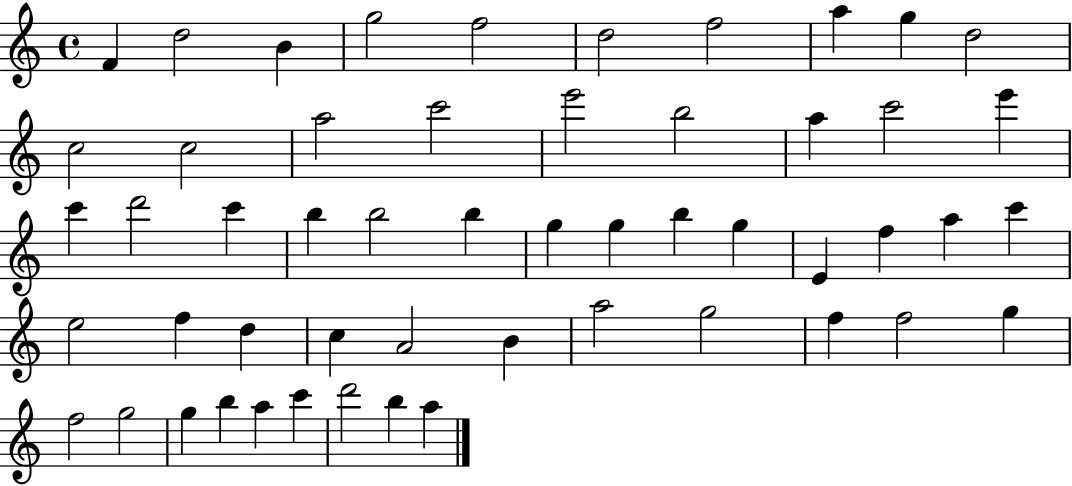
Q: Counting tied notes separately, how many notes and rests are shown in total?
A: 53